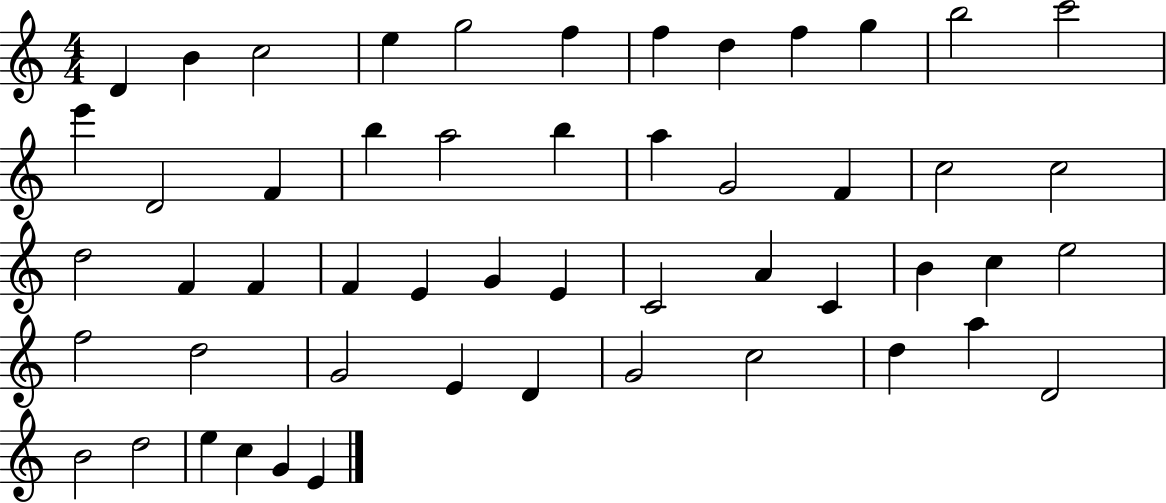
D4/q B4/q C5/h E5/q G5/h F5/q F5/q D5/q F5/q G5/q B5/h C6/h E6/q D4/h F4/q B5/q A5/h B5/q A5/q G4/h F4/q C5/h C5/h D5/h F4/q F4/q F4/q E4/q G4/q E4/q C4/h A4/q C4/q B4/q C5/q E5/h F5/h D5/h G4/h E4/q D4/q G4/h C5/h D5/q A5/q D4/h B4/h D5/h E5/q C5/q G4/q E4/q